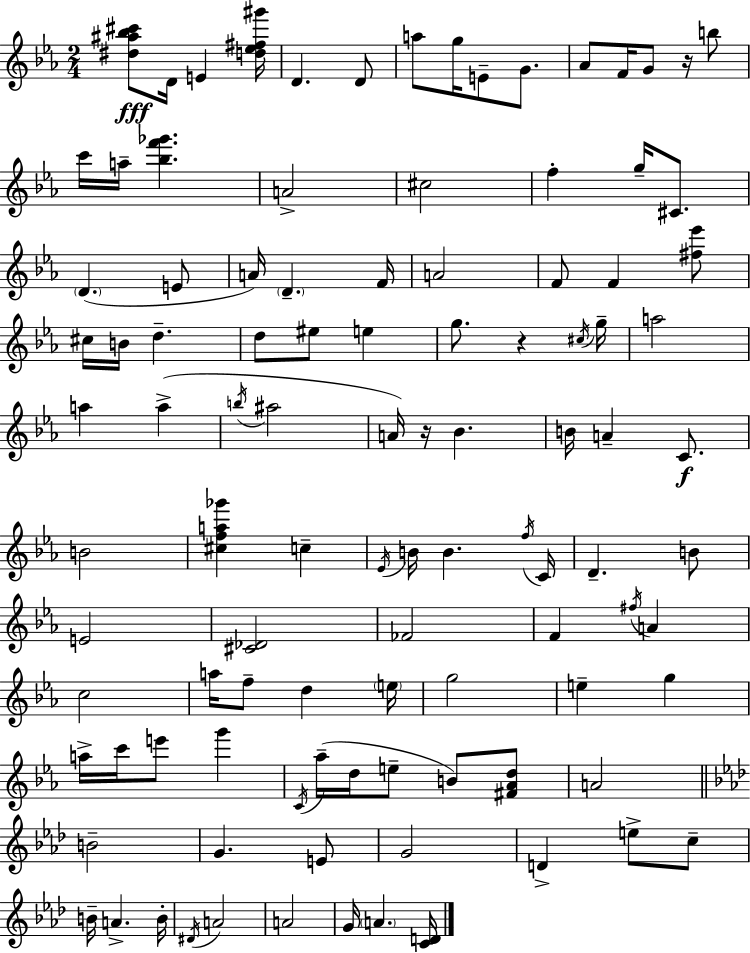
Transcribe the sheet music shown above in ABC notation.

X:1
T:
M:2/4
L:1/8
K:Eb
!fff![^d^ab^c'] =D/2 =E2 [=d_e^f^g']/2 | D3 D | =a g/2 !tenuto!=E G3/2 | A F/2 G z/2 =b |
c'/2 !tenuto!=a/2 [bf'_g']3 | !accent!=A4 | ^c4 | .f2 !tenuto!g/2 ^C3/2 |
(D3 =E | =A/2) !tenuto!D3 F/2 | =A4 | F F2 [^fe'] |
^c/2 =B/2 !tenuto!d3 | d ^e =e2 | g3/2 z2 {/^c/2} !tenuto!g/2 | =a4 |
=a2 (!accent!=a2 | {/=b/2} ^a4 | =A/2) z/2 B3 | =B/2 !tenuto!=A2 !f!C3/2 |
=B4 | [^cf=a_g']2 !tenuto!=c2 | {/E/2} =B/2 =B3 {/f/2} C/2 | !tenuto!D3 =B |
=E4 | [^C_D]4 | _F4 | F2 {/^f/2} =A2 |
c4 | =a/2 !tenuto!f d2 =e/2 | g4 | !tenuto!=e2 g2 |
!accent!=a/2 c'/2 =e' g'2 | {/C/2} (!tenuto!a/2 d/2 !tenuto!=e =B) [^FAd] | =A4 ||
K:Ab
!tenuto!=B4 | G3 =E | G4 | !accent!=D2 !accent!=e !tenuto!c |
!tenuto!=B/2 !accent!=A3 .=B/2 | {/^D/2} =A4 | =A4 | G/2 =A3 [C=D]/2 |]